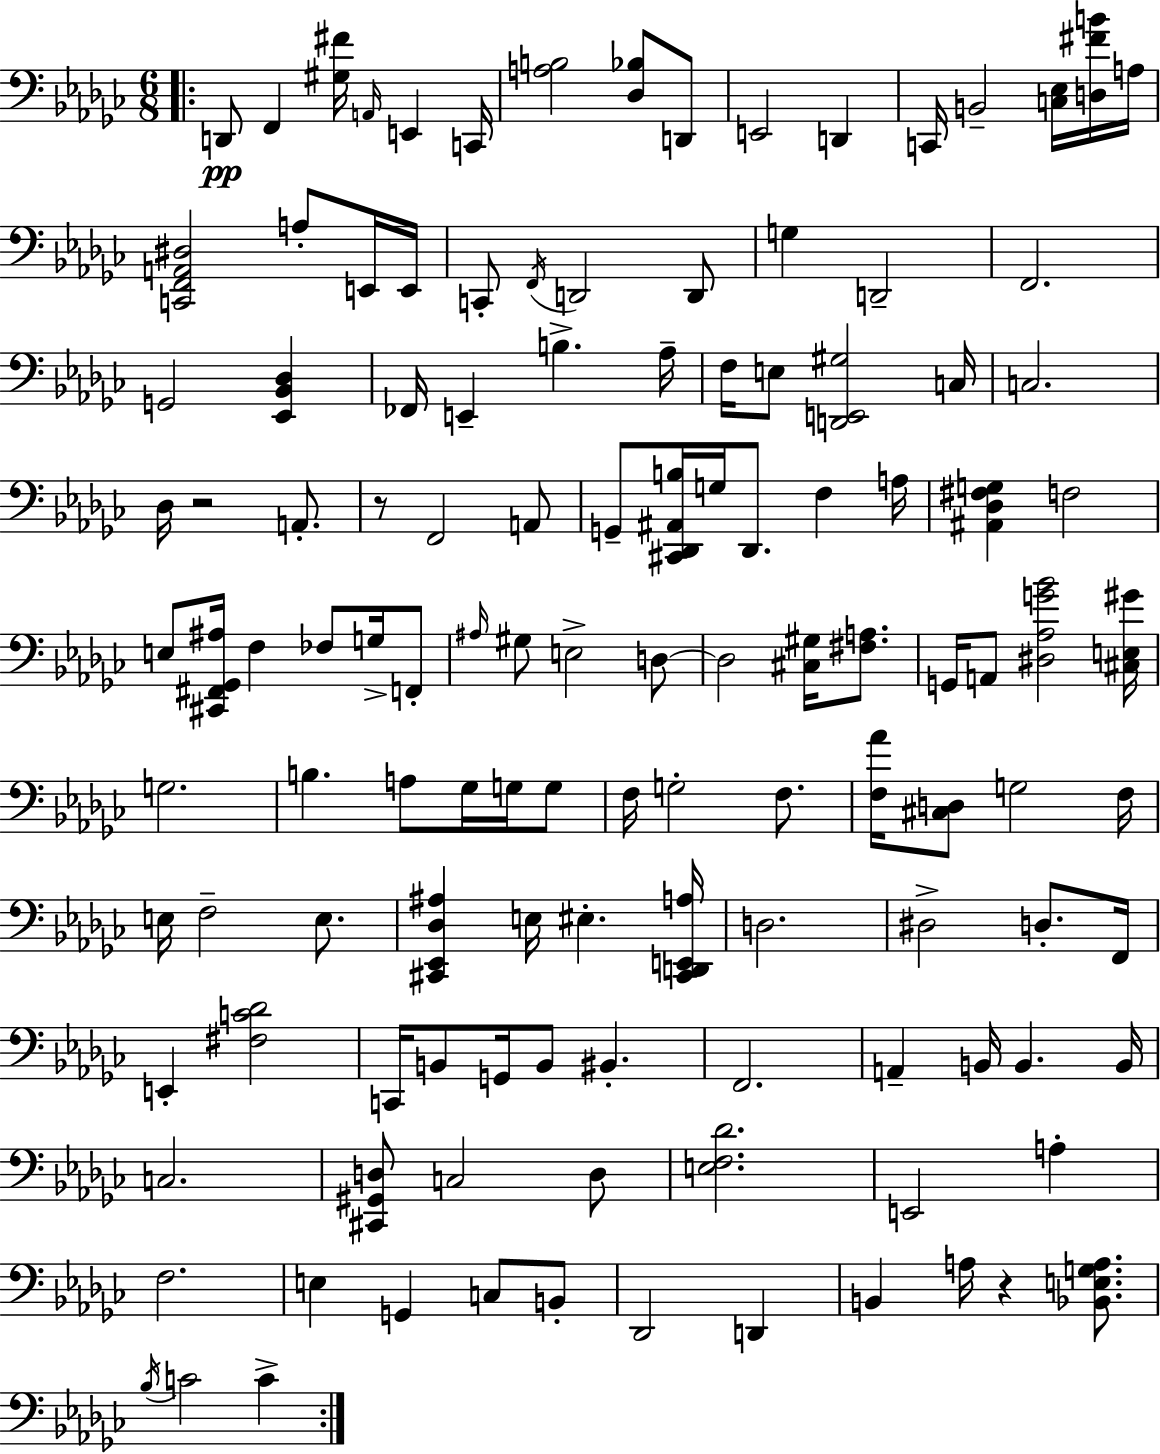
X:1
T:
M:6/8
L:1/8
K:Ebm clef=bass
|: !pp!=D,, F,,2 [^G,^F]/2 {=A,,/2} =E,,2 =C,,/2 | [=A,=B,]4 [D,_B,] =D,, | =E,,4 =D,,2 | =C,,/2 !tenuto!=B,,4 [=C,E,]/2 [=D,^F=B]/2 =A,/2 |
[=C,,F,,=A,,^D,]4 .=A, =E,,/2 =E,,/2 | .=C,, {/F,,/2} =D,,4 =D,, | =G,2 !tenuto!=D,,4 | F,,6 |
=G,,4 [E,,B,,D,]2 | _F,,/2 !tenuto!=E,,2 !accent!=B,3 !tenuto!A,/2 | F,/2 =E, [=D,,=E,,^G,]4 =C,/2 | =C,6 |
D,/2 z4 .=A,,3/2 | z F,,4 =A,, | !tenuto!=G,, [^C,,D,,^A,,=B,]/2 =G,/2 D,,3/2 F,2 =A,/2 | [^A,,D,^F,=G,]2 =F,4 |
=E, [^C,,^F,,G,,^A,]/2 =F,2 _F, !accent!=G,/2 .=F,, | {^A,/2} ^G, !accent!=E,4 =D,- | =D,4 [^C,^G,]/2 [^F,=A,]3/2 | =G,,/2 =A,, [^D,_A,=GB]4 [^C,=E,^G]/2 |
=G,6 | =B,3 =A, G,/2 =G,/2 =G, | F,/2 .=G,4 F,3/2 | [F,A]/2 [^C,=D,] =G,4 F,/2 |
=E,/2 !tenuto!F,4 =E,3/2 | [^C,,E,,D,^A,]2 =E,/2 .^E,3 [^C,,=D,,=E,,=A,]/2 | =D,6 | !accent!^D,4 .=D,3/2 F,,/2 |
.=E,,2 [^F,=CD]4 | =C,,/2 =B,, =G,,/2 =B,, .^B,,3 | F,,6 | !tenuto!=A,,2 =B,,/2 =B,,3 =B,,/2 |
=C,6 | [^C,,^G,,=D,] =C,4 =D, | [=E,F,D]6 | =E,,4 .=A,2 |
F,6 | =E,2 =G,,2 =C, .=B,, | D,,4 =D,,2 | =B,,2 =A,/2 z2 [_B,,=E,=G,=A,]3/2 |
{/B,/2} =C4 !accent!=C2 :|